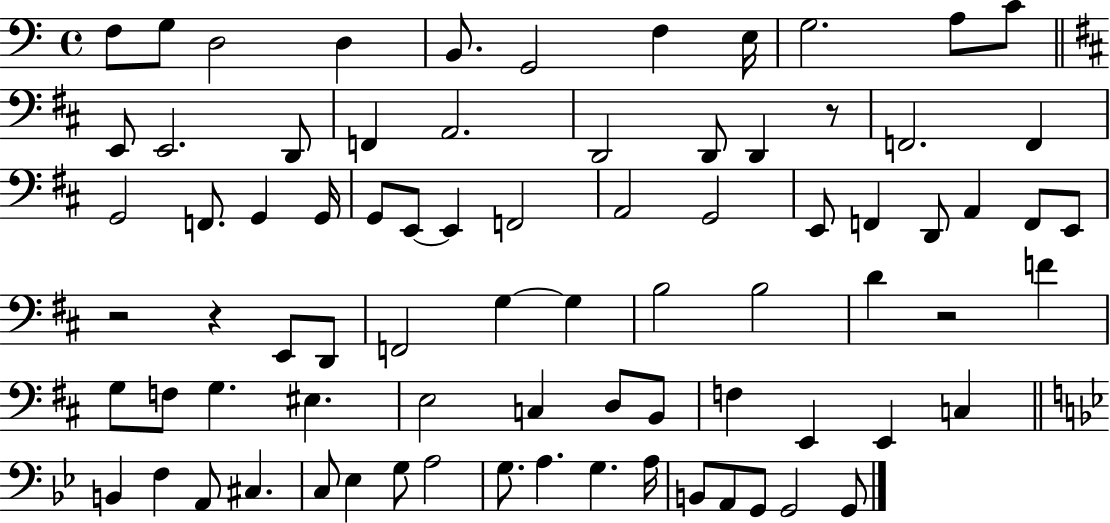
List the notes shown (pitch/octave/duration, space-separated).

F3/e G3/e D3/h D3/q B2/e. G2/h F3/q E3/s G3/h. A3/e C4/e E2/e E2/h. D2/e F2/q A2/h. D2/h D2/e D2/q R/e F2/h. F2/q G2/h F2/e. G2/q G2/s G2/e E2/e E2/q F2/h A2/h G2/h E2/e F2/q D2/e A2/q F2/e E2/e R/h R/q E2/e D2/e F2/h G3/q G3/q B3/h B3/h D4/q R/h F4/q G3/e F3/e G3/q. E#3/q. E3/h C3/q D3/e B2/e F3/q E2/q E2/q C3/q B2/q F3/q A2/e C#3/q. C3/e Eb3/q G3/e A3/h G3/e. A3/q. G3/q. A3/s B2/e A2/e G2/e G2/h G2/e